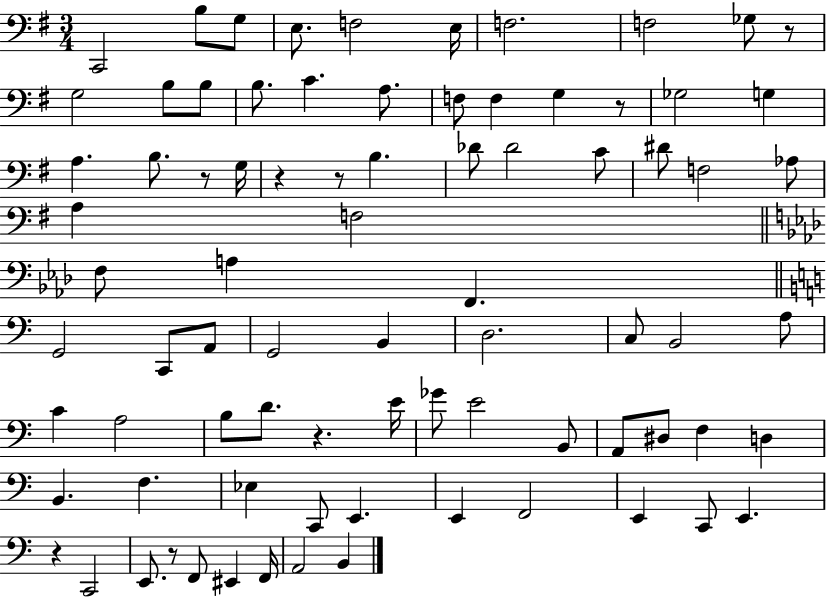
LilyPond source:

{
  \clef bass
  \numericTimeSignature
  \time 3/4
  \key g \major
  c,2 b8 g8 | e8. f2 e16 | f2. | f2 ges8 r8 | \break g2 b8 b8 | b8. c'4. a8. | f8 f4 g4 r8 | ges2 g4 | \break a4. b8. r8 g16 | r4 r8 b4. | des'8 des'2 c'8 | dis'8 f2 aes8 | \break a4 f2 | \bar "||" \break \key aes \major f8 a4 f,4. | \bar "||" \break \key a \minor g,2 c,8 a,8 | g,2 b,4 | d2. | c8 b,2 a8 | \break c'4 a2 | b8 d'8. r4. e'16 | ges'8 e'2 b,8 | a,8 dis8 f4 d4 | \break b,4. f4. | ees4 c,8 e,4. | e,4 f,2 | e,4 c,8 e,4. | \break r4 c,2 | e,8. r8 f,8 eis,4 f,16 | a,2 b,4 | \bar "|."
}